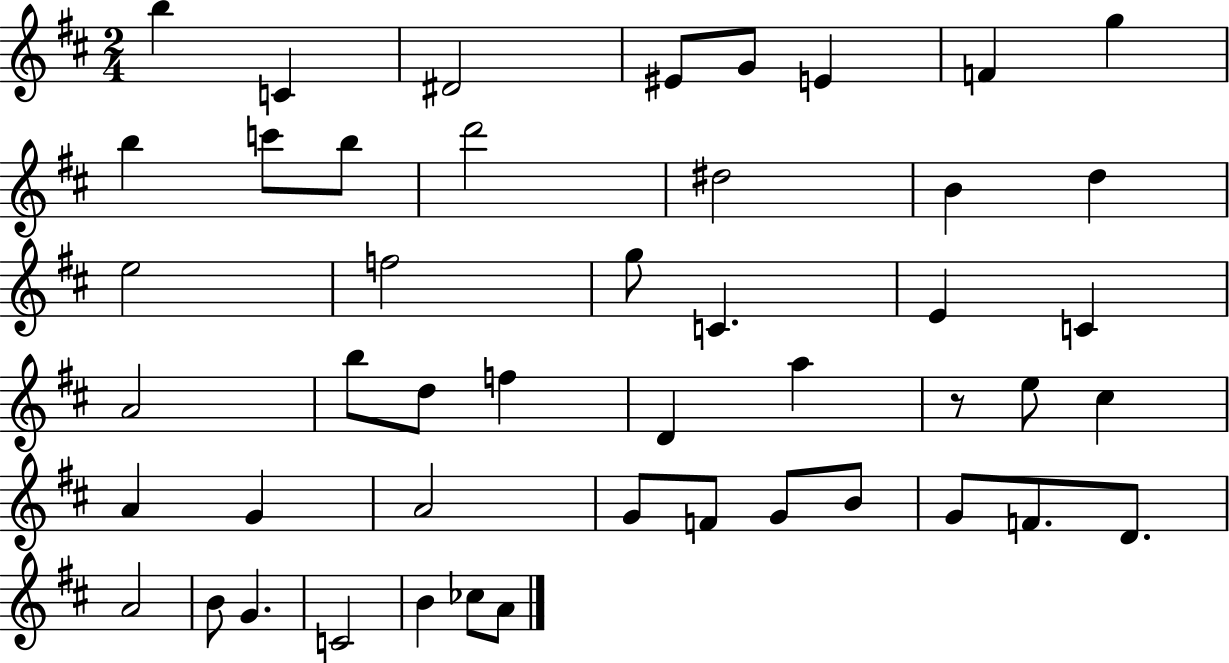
B5/q C4/q D#4/h E#4/e G4/e E4/q F4/q G5/q B5/q C6/e B5/e D6/h D#5/h B4/q D5/q E5/h F5/h G5/e C4/q. E4/q C4/q A4/h B5/e D5/e F5/q D4/q A5/q R/e E5/e C#5/q A4/q G4/q A4/h G4/e F4/e G4/e B4/e G4/e F4/e. D4/e. A4/h B4/e G4/q. C4/h B4/q Cb5/e A4/e